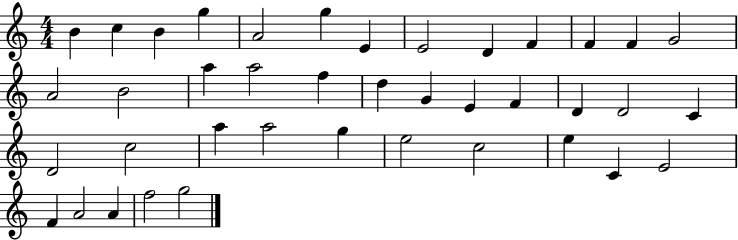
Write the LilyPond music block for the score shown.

{
  \clef treble
  \numericTimeSignature
  \time 4/4
  \key c \major
  b'4 c''4 b'4 g''4 | a'2 g''4 e'4 | e'2 d'4 f'4 | f'4 f'4 g'2 | \break a'2 b'2 | a''4 a''2 f''4 | d''4 g'4 e'4 f'4 | d'4 d'2 c'4 | \break d'2 c''2 | a''4 a''2 g''4 | e''2 c''2 | e''4 c'4 e'2 | \break f'4 a'2 a'4 | f''2 g''2 | \bar "|."
}